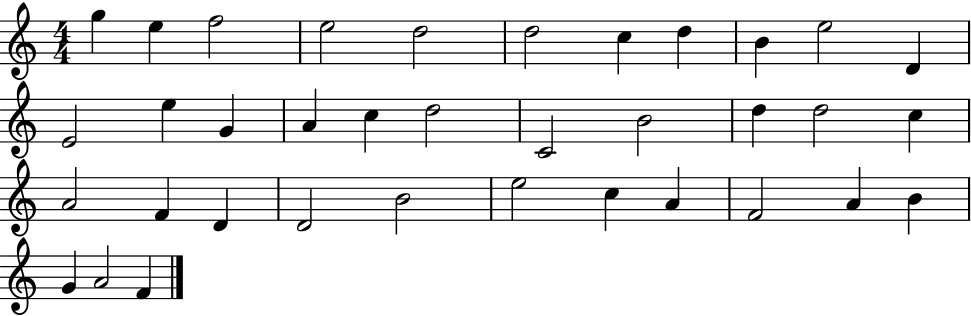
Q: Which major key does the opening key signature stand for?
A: C major